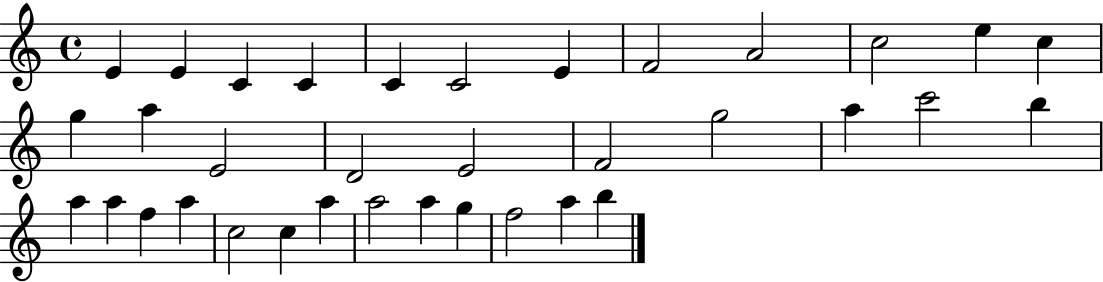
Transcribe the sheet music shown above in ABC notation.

X:1
T:
M:C
L:1/8
K:C
E2 E2 C2 C2 | C2 C4 E2 | F4 A4 | c4 e2 c2 |
g2 a2 E4 | D4 E4 | F4 g4 | a2 c'4 b2 |
a2 a2 f2 a2 | c4 c2 a2 | a4 a2 g2 | f4 a2 b2 |]